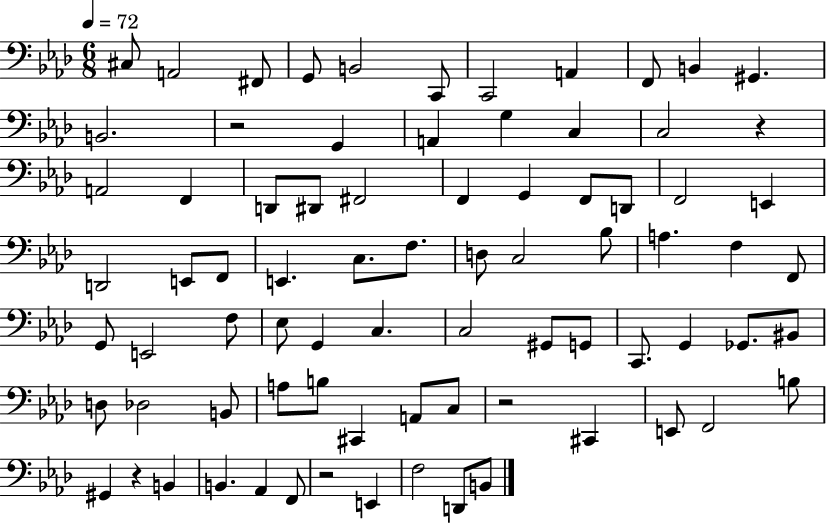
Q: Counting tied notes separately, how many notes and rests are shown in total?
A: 79